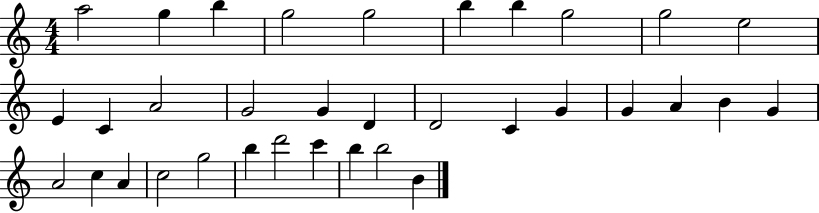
A5/h G5/q B5/q G5/h G5/h B5/q B5/q G5/h G5/h E5/h E4/q C4/q A4/h G4/h G4/q D4/q D4/h C4/q G4/q G4/q A4/q B4/q G4/q A4/h C5/q A4/q C5/h G5/h B5/q D6/h C6/q B5/q B5/h B4/q